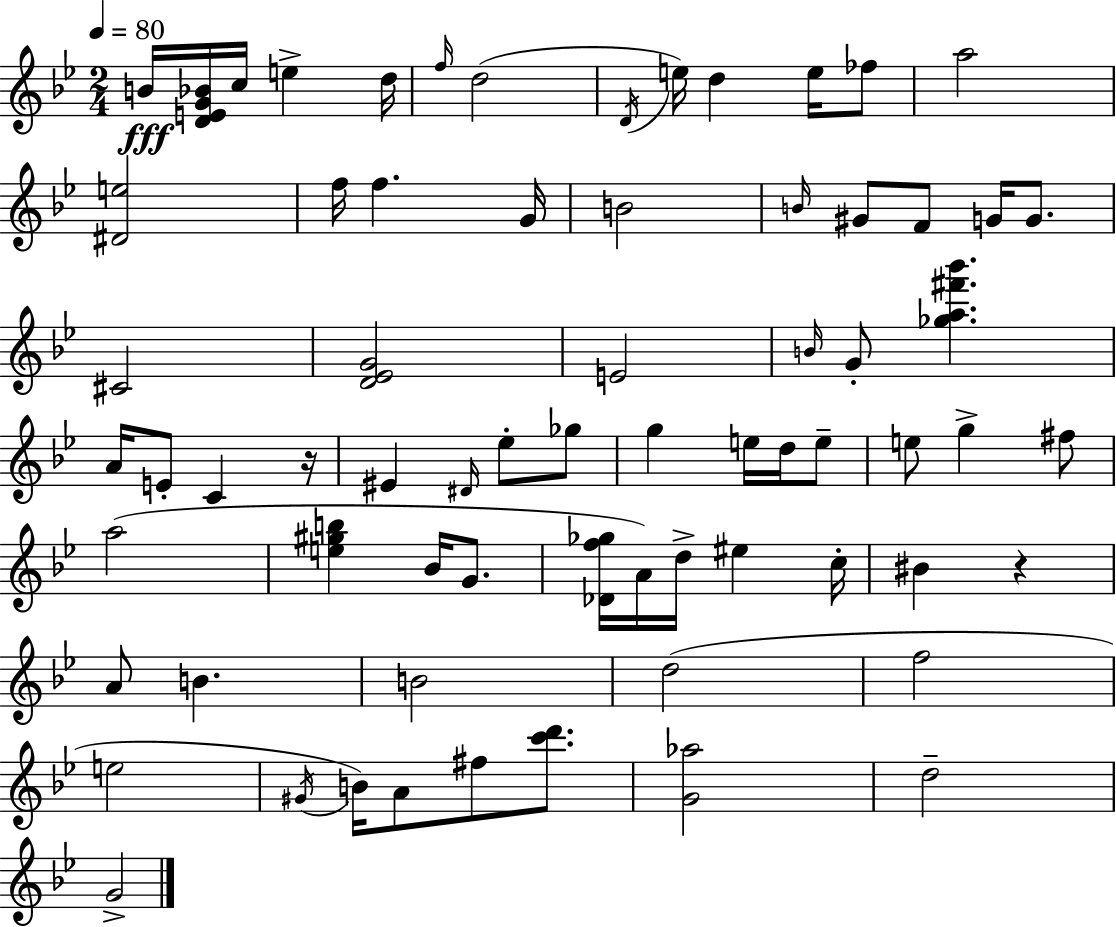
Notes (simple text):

B4/s [D4,E4,G4,Bb4]/s C5/s E5/q D5/s {F5/s} D5/h {D4/s} E5/s D5/q E5/s Fb5/e A5/h [D#4,E5]/h F5/s F5/q. G4/s B4/h {B4/s} G#4/e F4/e G4/s G4/e. C#4/h [D4,Eb4,G4]/h E4/h {B4/s} G4/e [Gb5,A5,F#6,Bb6]/q. A4/s E4/e C4/q R/s E#4/q {D#4/s} Eb5/e Gb5/e G5/q E5/s D5/s E5/e E5/e G5/q F#5/e A5/h [E5,G#5,B5]/q Bb4/s G4/e. [Db4,F5,Gb5]/s A4/s D5/s E#5/q C5/s B#4/q R/q A4/e B4/q. B4/h D5/h F5/h E5/h {G#4/s} B4/s A4/e F#5/e [C6,D6]/e. [G4,Ab5]/h D5/h G4/h